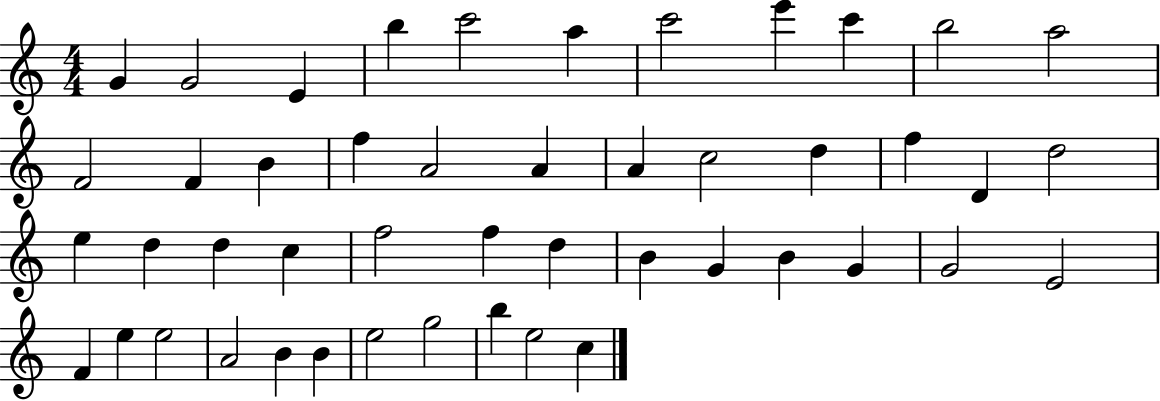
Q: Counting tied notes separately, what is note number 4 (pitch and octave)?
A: B5